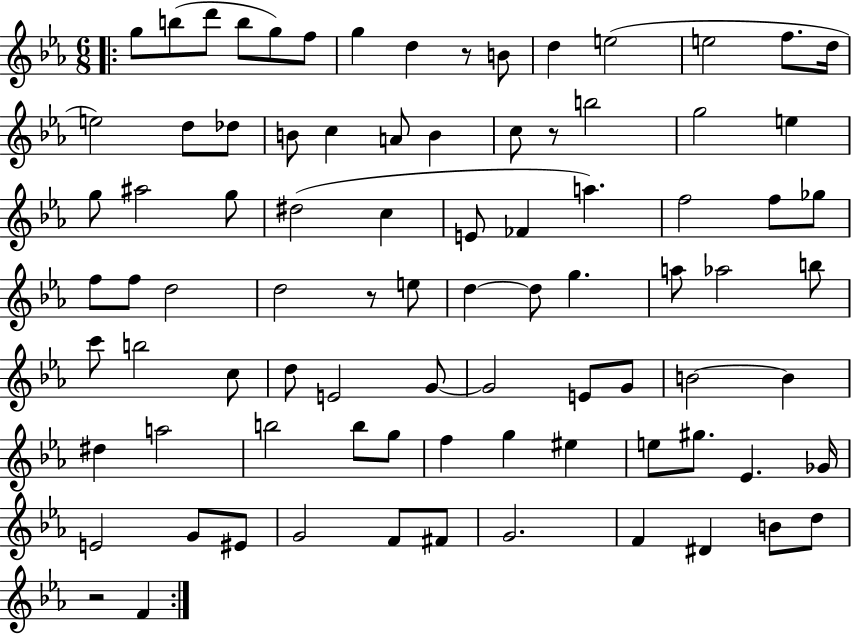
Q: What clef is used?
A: treble